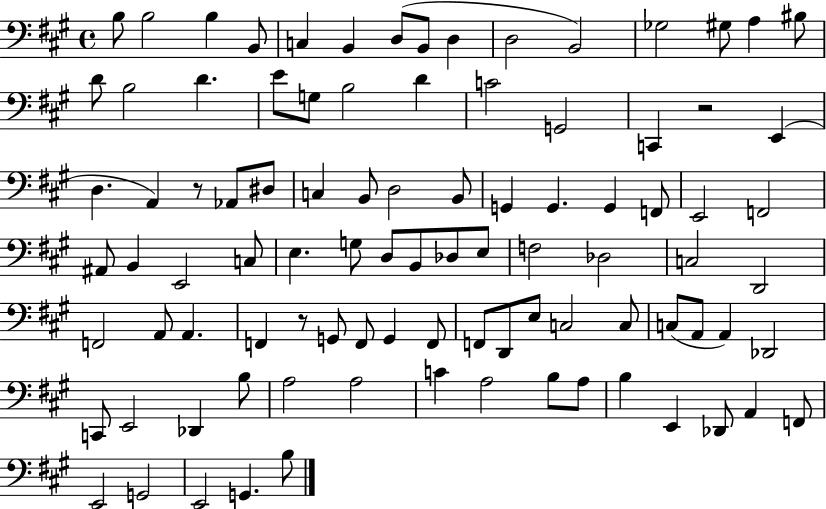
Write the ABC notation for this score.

X:1
T:
M:C
L:1/8
K:A clef=bass
B, B,4 B,2 B,, | =C,2 B,,2 (D, B,, D,2 | D,4 B,,4) | _G,4 ^G, A,2 ^B, |
D B,4 D3 | E =G, B,4 D2 | =C4 =G,,4 | =C,,2 z4 (E,,2 |
D,3 A,,2) z _A,, ^D, | =C,2 B,, D,4 B,, | =G,,2 =G,,3 =G,,2 =F,, | E,,4 =F,,4 |
^A,, B,,2 E,,4 =C, | E,3 =G, D, B,, _D, E, | =F,4 _D,4 | =C,4 D,,4 |
=F,,4 A,, A,,3 | =F,,2 z =G,, =F,, =G,,2 =F,, | =F,, D,, E, =C,4 =C, | (=C, A,, A,,2) _D,,4 |
=C,, E,,4 _D,,2 B, | A,4 A,4 | =C2 A,4 B, A, | B,2 E,,2 _D,, A,,2 =F,, |
E,,4 =G,,4 | E,,4 =G,,3 B, |]